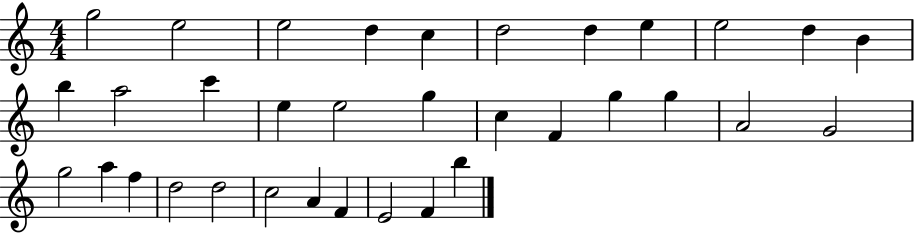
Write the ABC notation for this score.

X:1
T:
M:4/4
L:1/8
K:C
g4 e4 | e4 d2 c2 | d4 d2 e2 | e4 d2 B2 |
b2 a4 c'2 | e2 e4 g2 | c2 F2 g2 g2 | A4 G4 |
g4 a2 f2 | d4 d4 | c4 A2 F2 | E4 F2 b2 |]